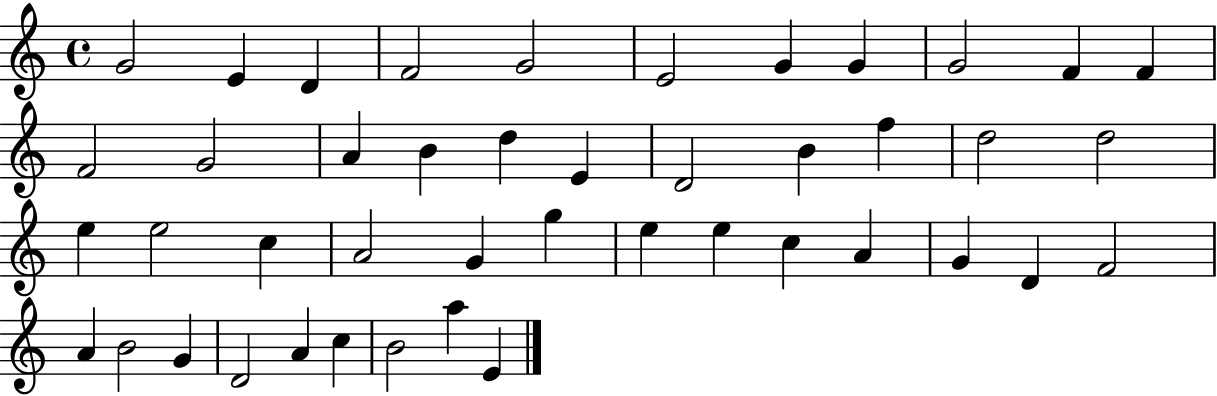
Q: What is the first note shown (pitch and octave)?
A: G4